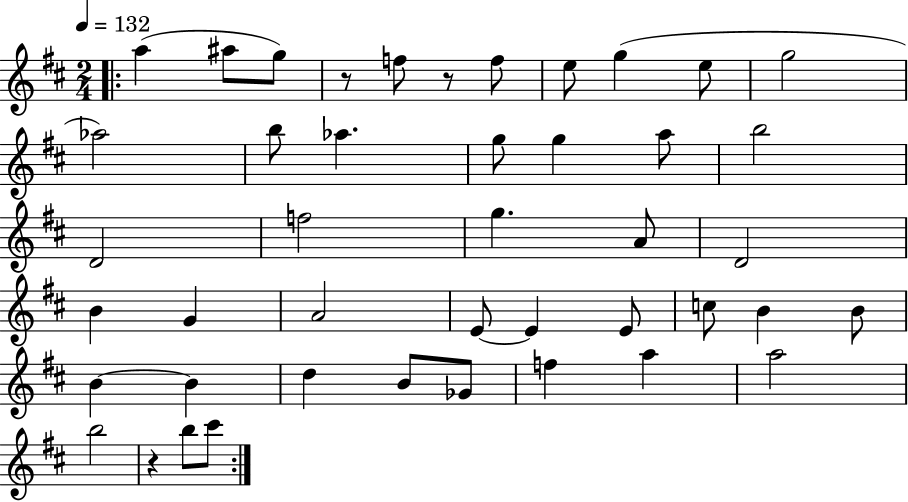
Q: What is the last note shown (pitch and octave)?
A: C#6